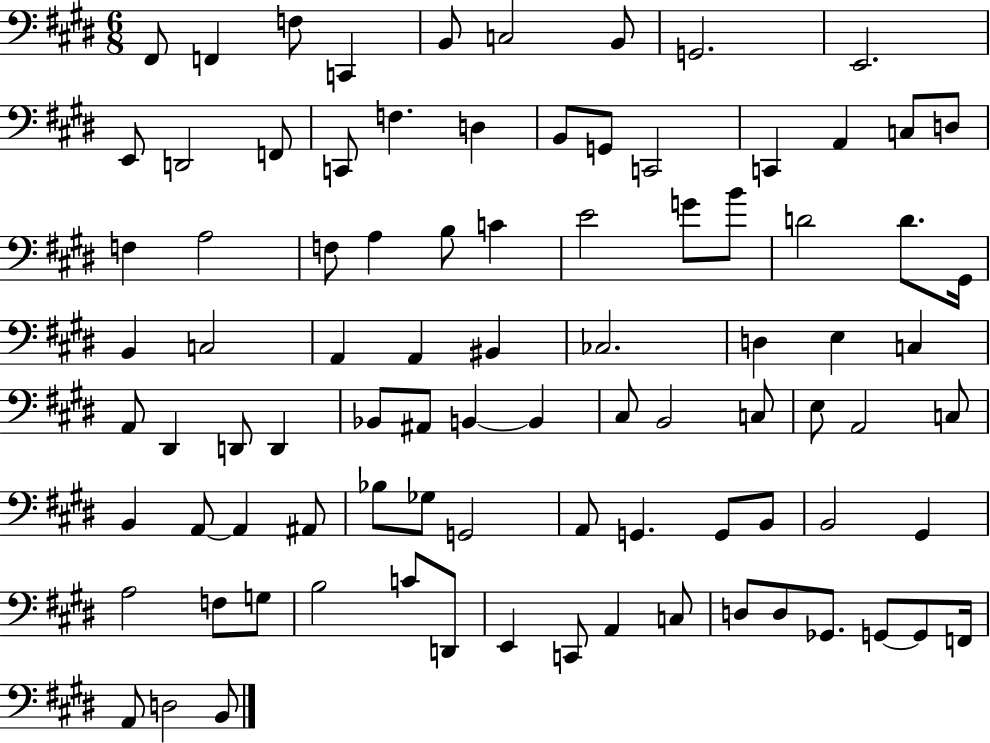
X:1
T:
M:6/8
L:1/8
K:E clef=bass
F,, =F,,2 =F, =C,,2 | B,, =C,4 B,, | =G,,6 | E,,6 |
E,, =D,,4 =F,, | =C,, =F,3 =D,2 | B,, =G,, =C,,4 | =C,,2 A,,2 =C, =D, |
=F,2 A,4 | =F, A,2 B, =C2 | E4 =G B | =D4 =D3/2 G,,/2 |
B,,2 =C,4 | A,,2 A,,2 ^B,,2 | _C,6 | =D,2 E,2 =C,2 |
A,, D,,2 =D,, =D,,2 | _B,, ^A,, =B,,2- =B,,2 | C, B,,4 =C, | E, A,,4 =C, |
B,,2 A,,- A,,2 ^A,, | _B, _G, =G,,4 | A,, =G,,3 =G,, B,, | B,,4 G,,2 |
A,4 =F, =G, | B,4 =C =D,, | E,,2 =C,, A,,2 =C, | =D, =D, _G,,3/2 =G,,- =G,, =F,,/2 |
A,, =D,4 B,, |]